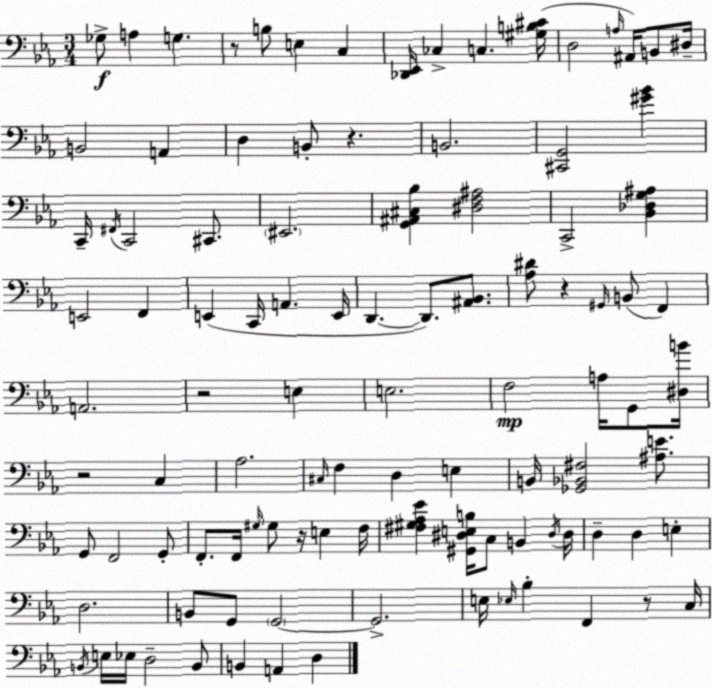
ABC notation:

X:1
T:
M:3/4
L:1/8
K:Cm clef=bass
!f!!accent!_G, =A,2 =G,3 | z =B, =E,2 C,2 | [_D,,E,,]/2 !accent!_C,2 =C,3 ([^G,=B,^C]/2 | D,4 {=A,/2} ^A,,/2) =B,, !tenuto!^D,/2 |
=B,,4 =A,,2 | D,2 .=B,, z3 | =B,,6 | [^C,,G,,]4 [^GB]2 |
!tenuto!C,,/2 {/^F,,/2} C,,4 ^C,,3/2 | ^E,,6 | [G,,^A,,^C,B,]2 [^D,F,^A,]4 | !accent!C,,4 [B,,_D,G,^A,]2 |
=E,,4 F,,2 | (=E,,2 C,,/2 =A,,3 =E,,/2 | D,,3- D,,3/2) [^A,,B,,]3/2 | [A,^D] z2 {^G,,/2} (=B,, F,,2) |
=A,,6 | z4 =E,2 | =E,6 | !mp!F,4 =A,/2 G,, [^D,=B]/2 |
z4 C,2 | A,6 | {^C,/2} F,2 D,2 =E,2 | =B,,/2 [_G,,_B,,^F,]4 [^A,=E]3/2 |
G,, F,,4 .G,, | .F,,3/2 F,,/2 {^G,/2} ^G, z/2 =E,2 F,/2 | [^F,^G,A,E]2 [^G,,^D,=E,=B,]/2 C, =B,,2 {/^D,/2} ^D,/2 | !tenuto!D,2 D,2 .=E,2 |
D,6 | =B,, G,, G,,4- | !accent!G,,6 | =E,/2 {_E,/2} .B,2 F,,2 z C,/2 |
{/=B,,/2} =E,/2 _E,/2 !tenuto!D,4 =B,, | =B,,2 =A,,2 D,2 |]